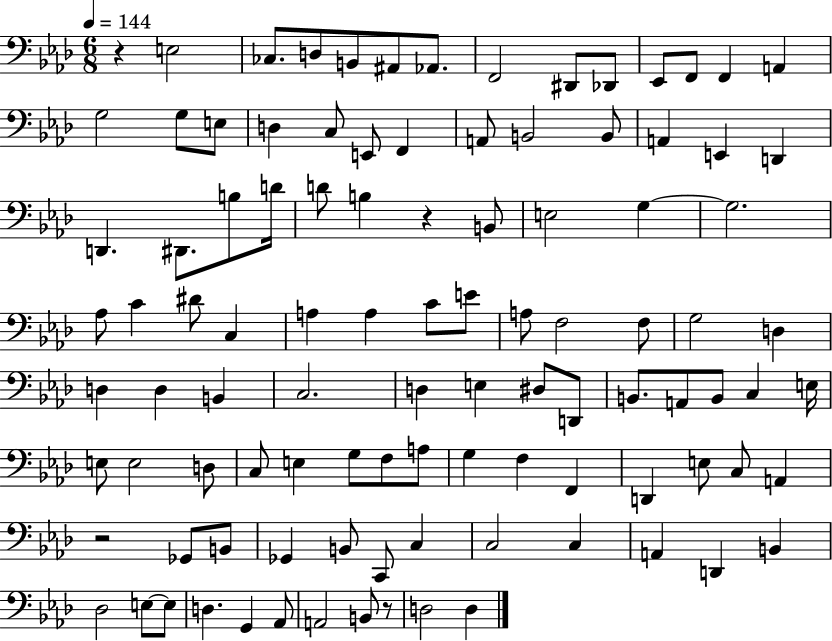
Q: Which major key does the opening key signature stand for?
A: Ab major